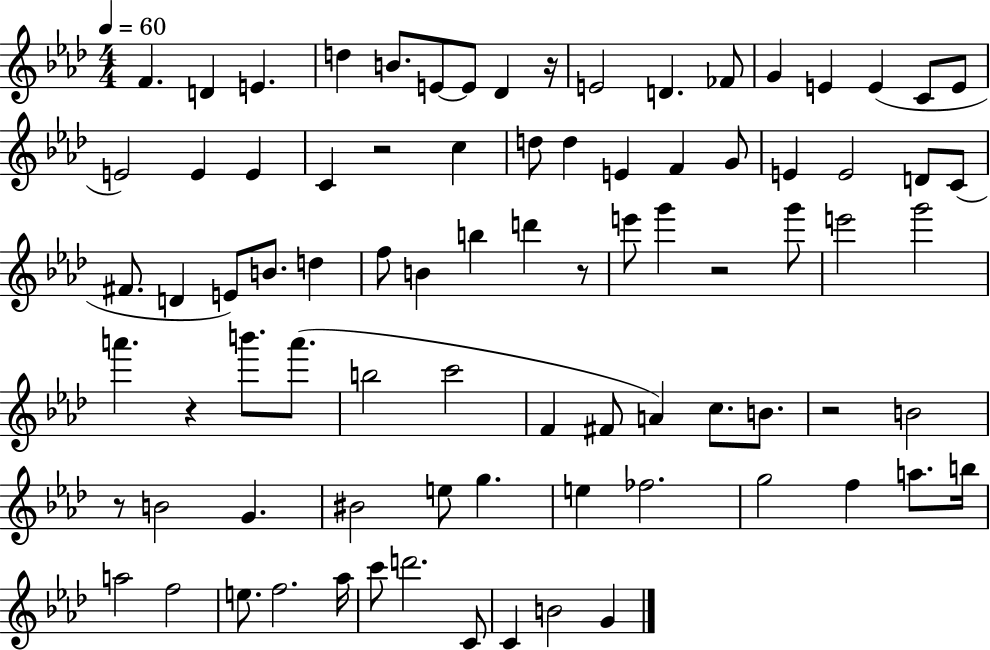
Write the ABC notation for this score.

X:1
T:
M:4/4
L:1/8
Q:1/4=60
K:Ab
F3 =D2 =E3 | =d2 =B3/2 =E- =E _D2 z/2 | =E4 =D3 _F | G2 =E2 (=E2 C =E |
=E4) =E2 =E2 | C2 z4 c2 | =d =d2 =E2 F2 G | =E2 =E4 =D (C |
^F3/2 =D2 =E) =B3/2 =d2 | f =B2 =b2 =d'2 z | =e' g'2 z4 g' | =e'4 g'4 |
=a'3 z2 =b'3/2 (=a'3/2 | =b4 c'4 | F2 ^F =A2) c3/2 =B3/2 | z4 =B4 |
z =B4 G3 | ^B4 =e g3 | =e2 _f6 | g4 f2 =a3/2 =b/2 |
=a4 f4 | =e3/2 f6 a/2 | c' =d'6 C | C2 =B4 G2 |]